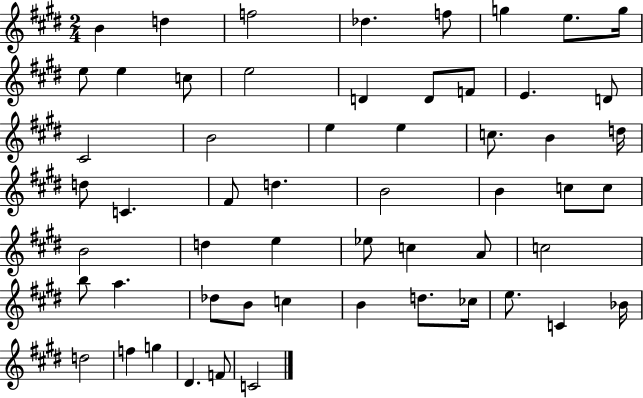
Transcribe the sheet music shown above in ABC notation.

X:1
T:
M:2/4
L:1/8
K:E
B2 =d2 | =f4 | _d3 =f | =g2 e3/2 =g/2 |
e e2 =c | e4 | =D2 =D =F | E3 =D |
C4 | B4 | e2 e2 | =c3/2 B2 =d/2 |
=d =C3 | F =d3 | B4 | B2 =c =c |
B4 | =d2 e2 | _e =c2 A | =c4 |
b a3 | _d B =c2 | B2 =d3/2 _c/2 | e3/2 =C2 _B/2 |
=d4 | =f2 =g2 | D3 =F | =C4 |]